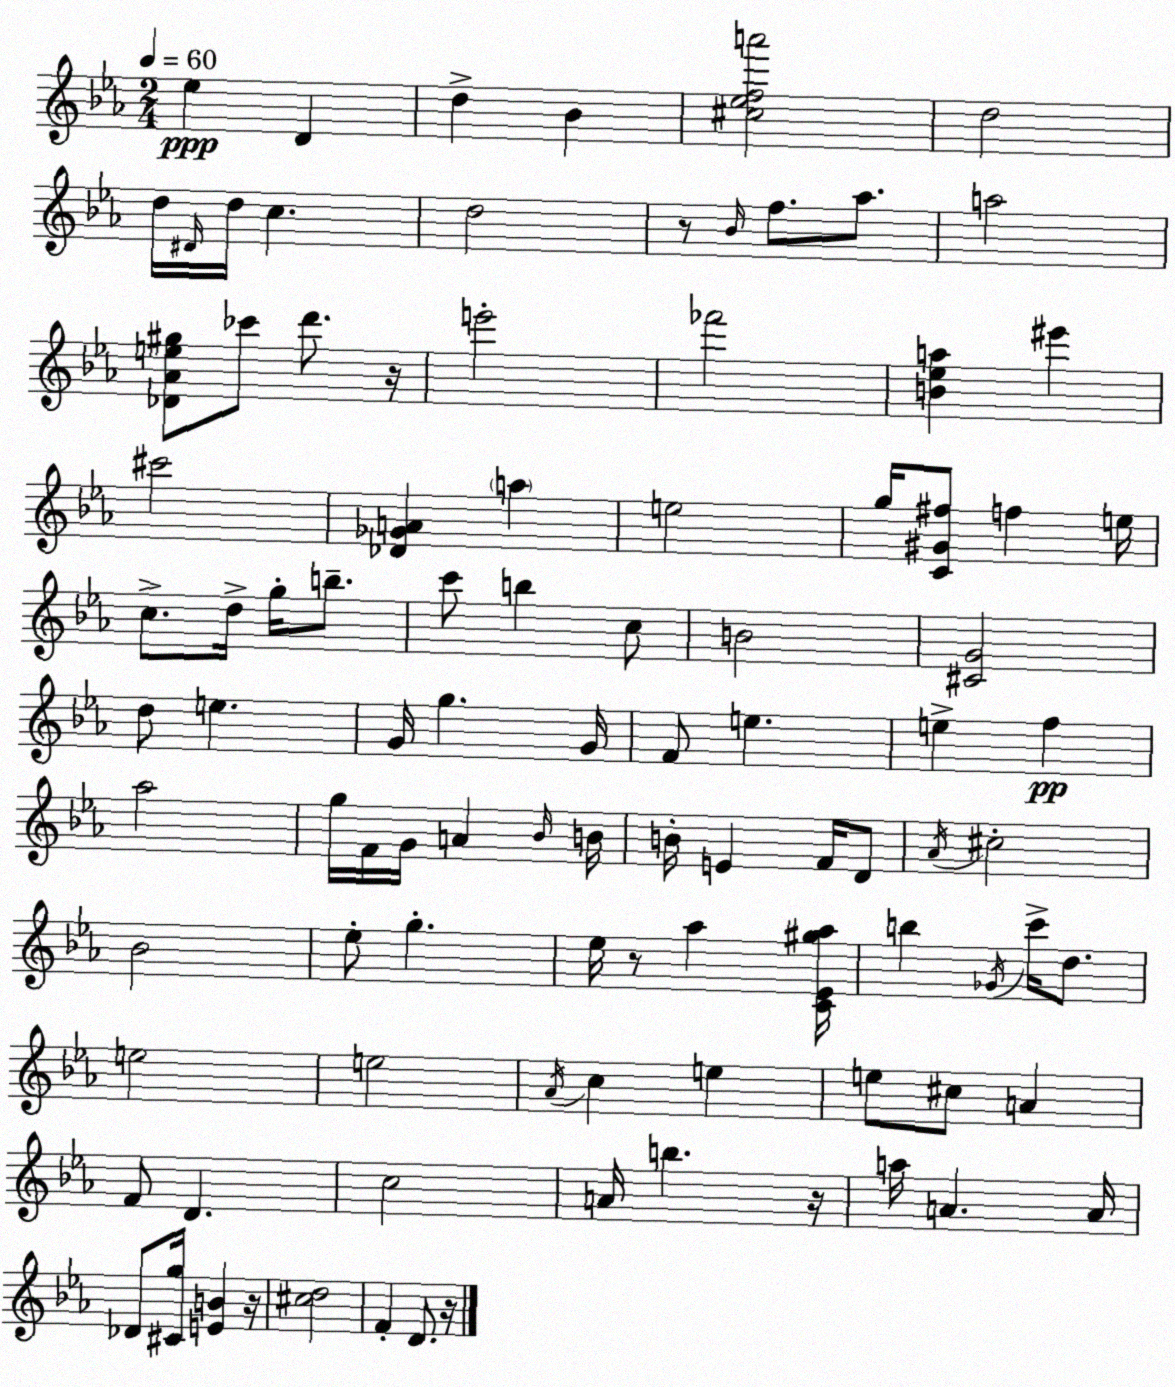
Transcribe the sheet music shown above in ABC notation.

X:1
T:
M:2/4
L:1/8
Q:1/4=60
K:Eb
!ppp!e2 D2 | !accent!d2 B2 | [^cef=a']4 | d4 |
d/2 {^D/2} =d/2 c3 | d4 | z {B/2} f3/2 a3/2 | =a4 |
[_DA=e^g] _c' =d'3/2 z/2 | .=e'4 | _f'4 | [=Be=a]2 ^e'2 |
^c'4 | [_D_G=A]2 =a2 | =e4 | g/2 [C^G^f] =f2 =e/2 |
!accent!c3/2 !accent!d/2 .g/2 !tenuto!=b3/2 | c' =b2 c | =B4 | [^CG]4 |
d =e3 | G/2 g3 G/2 | F =e3 | !accent!=e2 !pp!f2 |
a4 | g/2 F/2 G/2 =A2 {B/2} =B/2 | .=B/2 =E2 F/2 D | {/A/2} .^c4 |
B4 | .e .g3 | e/2 z a2 [CE^ga]/2 | =b2 {/_G/2} !accent!c'/2 d3/2 |
=e4 | =e4 | {/A/2} c2 =e2 | =e ^c =A2 |
F D3 | c4 | =A/2 =b3 z/2 | =a/2 =A3 =A/2 |
_D [^Cg]/2 [=E=B]2 z/2 | [^cd]4 | .F2 D3/2 z/2 |]